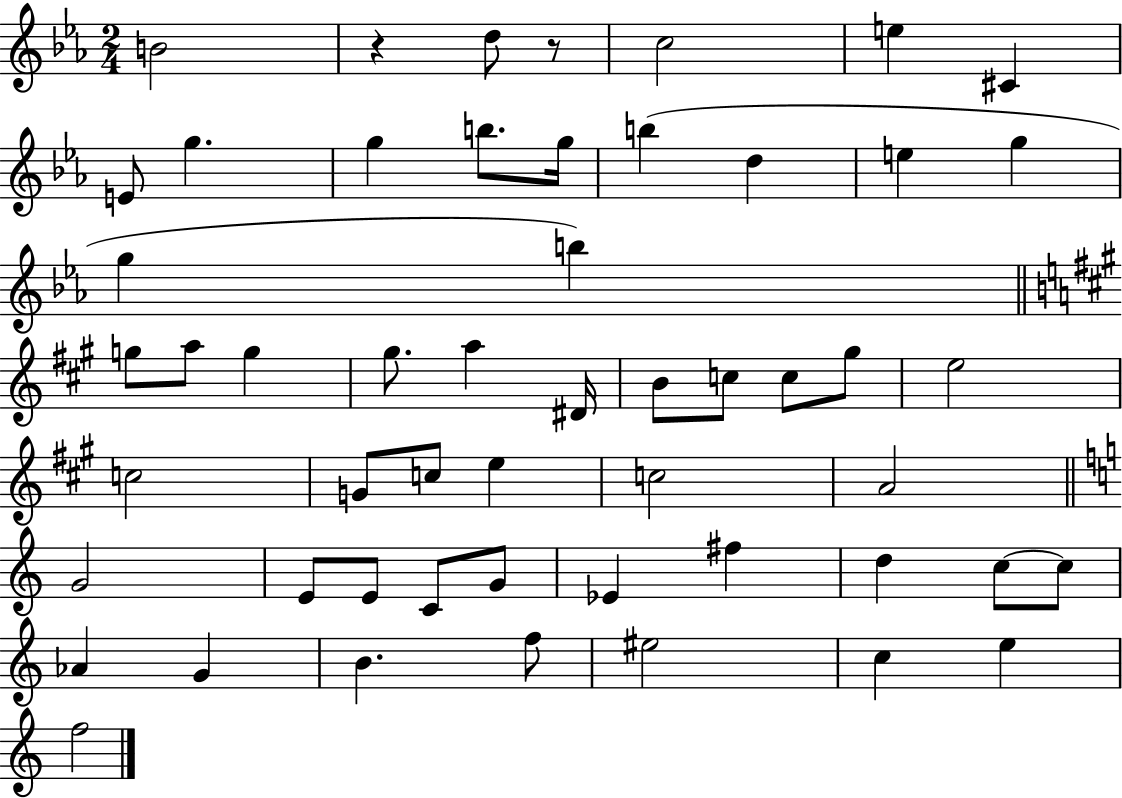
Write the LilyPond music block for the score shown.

{
  \clef treble
  \numericTimeSignature
  \time 2/4
  \key ees \major
  b'2 | r4 d''8 r8 | c''2 | e''4 cis'4 | \break e'8 g''4. | g''4 b''8. g''16 | b''4( d''4 | e''4 g''4 | \break g''4 b''4) | \bar "||" \break \key a \major g''8 a''8 g''4 | gis''8. a''4 dis'16 | b'8 c''8 c''8 gis''8 | e''2 | \break c''2 | g'8 c''8 e''4 | c''2 | a'2 | \break \bar "||" \break \key a \minor g'2 | e'8 e'8 c'8 g'8 | ees'4 fis''4 | d''4 c''8~ c''8 | \break aes'4 g'4 | b'4. f''8 | eis''2 | c''4 e''4 | \break f''2 | \bar "|."
}